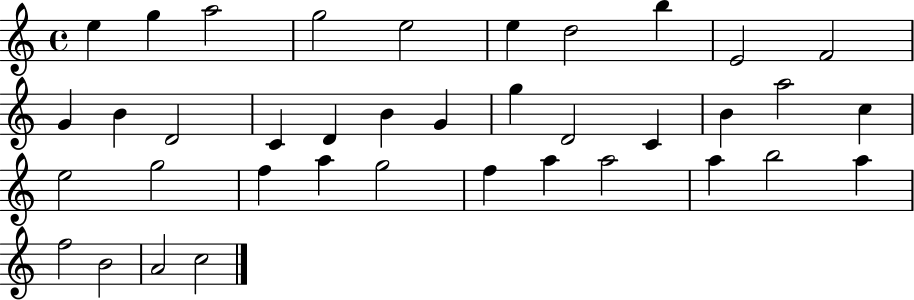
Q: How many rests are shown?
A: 0